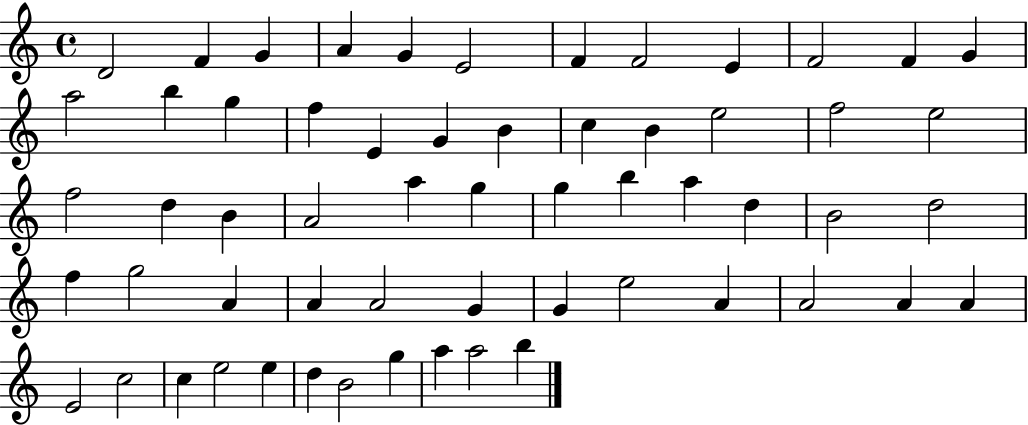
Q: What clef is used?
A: treble